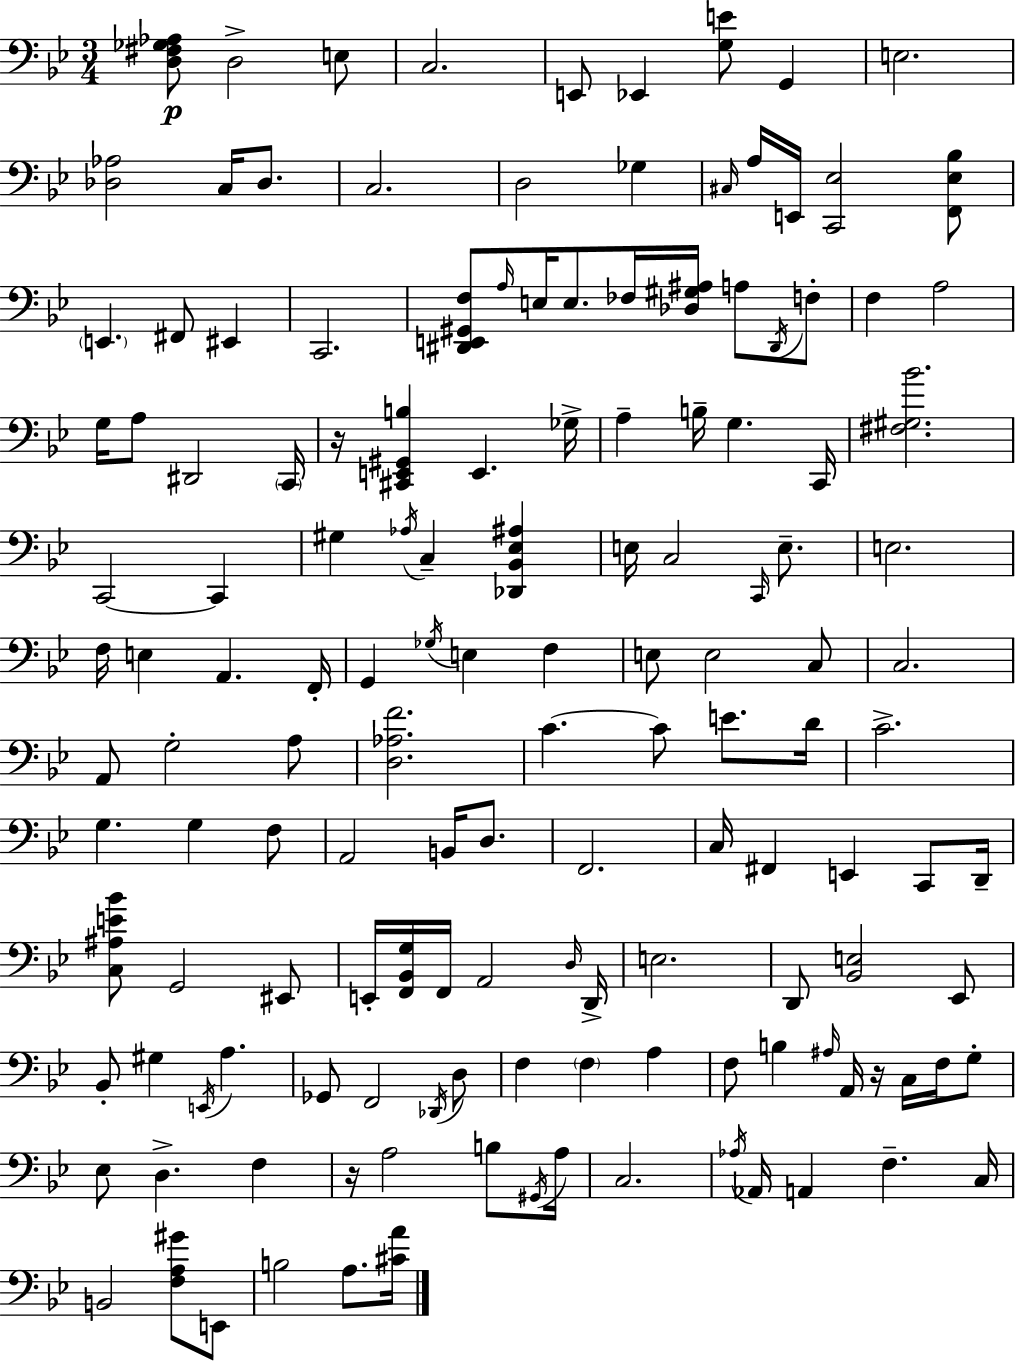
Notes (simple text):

[D3,F#3,Gb3,Ab3]/e D3/h E3/e C3/h. E2/e Eb2/q [G3,E4]/e G2/q E3/h. [Db3,Ab3]/h C3/s Db3/e. C3/h. D3/h Gb3/q {C#3/s} A3/s E2/s [C2,Eb3]/h [F2,Eb3,Bb3]/e E2/q. F#2/e E#2/q C2/h. [D#2,E2,G#2,F3]/e {A3/s} E3/s E3/e. Fb3/s [Db3,G#3,A#3]/s A3/e {D#2/s} F3/e F3/q A3/h G3/s A3/e D#2/h C2/s R/s [C#2,E2,G#2,B3]/q E2/q. Gb3/s A3/q B3/s G3/q. C2/s [F#3,G#3,Bb4]/h. C2/h C2/q G#3/q {Ab3/s} C3/q [Db2,Bb2,Eb3,A#3]/q E3/s C3/h {C2/s} E3/e. E3/h. F3/s E3/q A2/q. F2/s G2/q {Gb3/s} E3/q F3/q E3/e E3/h C3/e C3/h. A2/e G3/h A3/e [D3,Ab3,F4]/h. C4/q. C4/e E4/e. D4/s C4/h. G3/q. G3/q F3/e A2/h B2/s D3/e. F2/h. C3/s F#2/q E2/q C2/e D2/s [C3,A#3,E4,Bb4]/e G2/h E#2/e E2/s [F2,Bb2,G3]/s F2/s A2/h {D3/s} D2/s E3/h. D2/e [Bb2,E3]/h Eb2/e Bb2/e G#3/q {E2/s} A3/q. Gb2/e F2/h {Db2/s} D3/e F3/q F3/q A3/q F3/e B3/q {A#3/s} A2/s R/s C3/s F3/s G3/e Eb3/e D3/q. F3/q R/s A3/h B3/e {G#2/s} A3/s C3/h. {Ab3/s} Ab2/s A2/q F3/q. C3/s B2/h [F3,A3,G#4]/e E2/e B3/h A3/e. [C#4,A4]/s